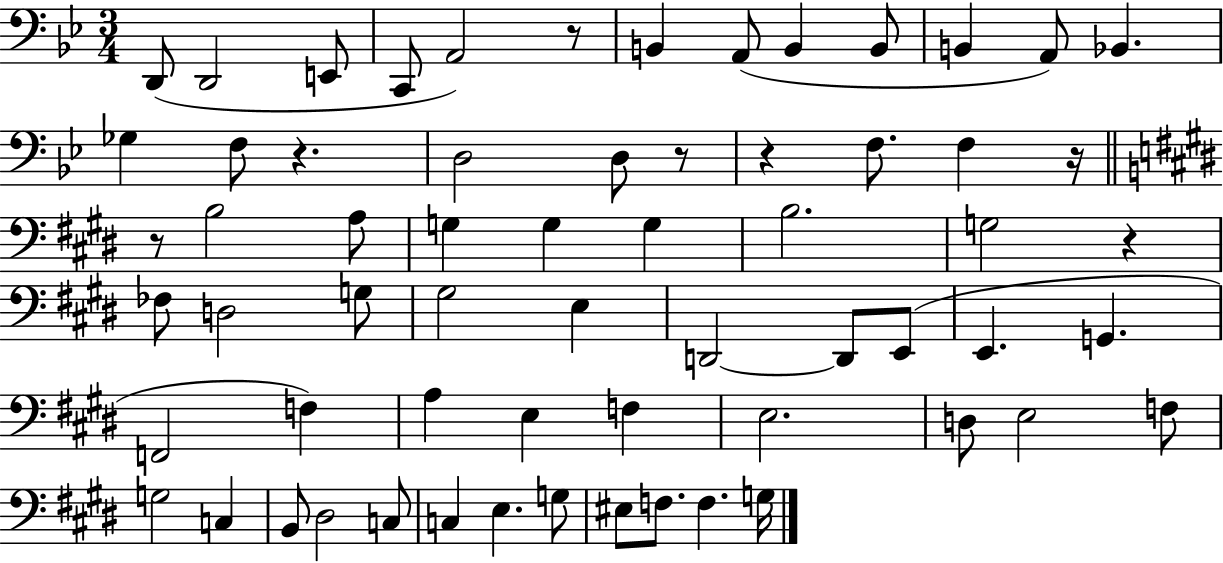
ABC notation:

X:1
T:
M:3/4
L:1/8
K:Bb clef=bass
(D,, D,,4 =E,, | C,, A,,4) z | =B,,2 (A,, =B,,2 =B,, | =B,,2 A,,) _B,,3 |
_G,2 F, z3 | D,4 D, z | z2 F,3/2 F,2 z/2 ||
K:E clef=bass
z B,4 A, | =G,2 =G,2 =G,2 | B,6 | =G,4 z2 |
_F, =D,4 =G, | G,4 E,2 | =D,,4- =D,, (E,, | E,,3 =G,,3 |
=F,,4 =F,2) | A,2 E,2 =F,2 | E,6 | =D, E,4 =F, |
=G,4 =C,2 | B,, D,4 =C, | =C,2 E,3 =G, | ^E, =F,3/2 =F,3 =G,/2 |]